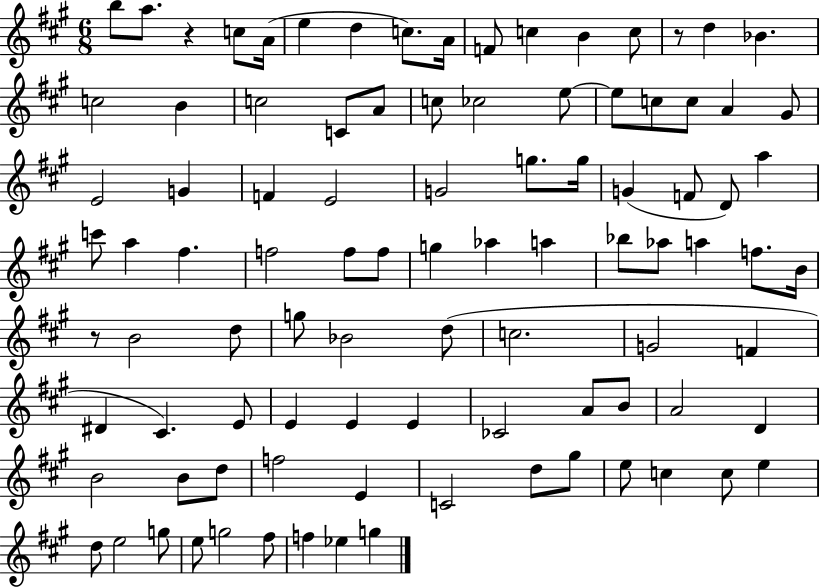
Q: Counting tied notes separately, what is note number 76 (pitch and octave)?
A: E4